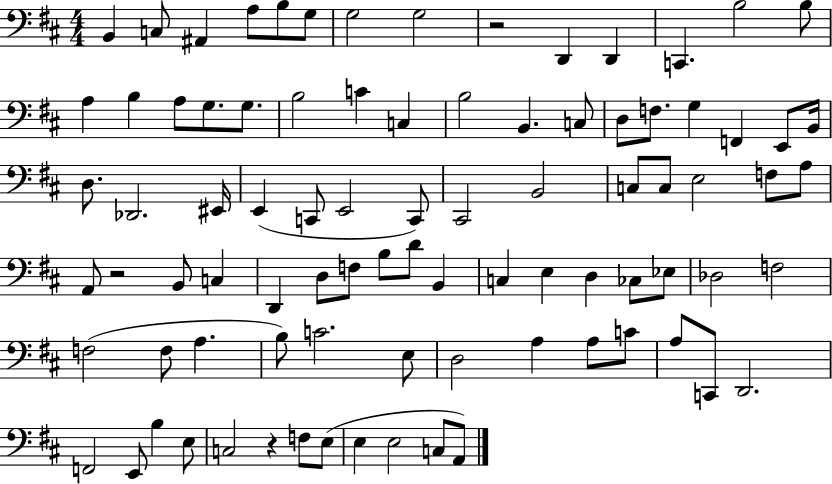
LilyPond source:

{
  \clef bass
  \numericTimeSignature
  \time 4/4
  \key d \major
  b,4 c8 ais,4 a8 b8 g8 | g2 g2 | r2 d,4 d,4 | c,4. b2 b8 | \break a4 b4 a8 g8. g8. | b2 c'4 c4 | b2 b,4. c8 | d8 f8. g4 f,4 e,8 b,16 | \break d8. des,2. eis,16 | e,4( c,8 e,2 c,8) | cis,2 b,2 | c8 c8 e2 f8 a8 | \break a,8 r2 b,8 c4 | d,4 d8 f8 b8 d'8 b,4 | c4 e4 d4 ces8 ees8 | des2 f2 | \break f2( f8 a4. | b8) c'2. e8 | d2 a4 a8 c'8 | a8 c,8 d,2. | \break f,2 e,8 b4 e8 | c2 r4 f8 e8( | e4 e2 c8 a,8) | \bar "|."
}